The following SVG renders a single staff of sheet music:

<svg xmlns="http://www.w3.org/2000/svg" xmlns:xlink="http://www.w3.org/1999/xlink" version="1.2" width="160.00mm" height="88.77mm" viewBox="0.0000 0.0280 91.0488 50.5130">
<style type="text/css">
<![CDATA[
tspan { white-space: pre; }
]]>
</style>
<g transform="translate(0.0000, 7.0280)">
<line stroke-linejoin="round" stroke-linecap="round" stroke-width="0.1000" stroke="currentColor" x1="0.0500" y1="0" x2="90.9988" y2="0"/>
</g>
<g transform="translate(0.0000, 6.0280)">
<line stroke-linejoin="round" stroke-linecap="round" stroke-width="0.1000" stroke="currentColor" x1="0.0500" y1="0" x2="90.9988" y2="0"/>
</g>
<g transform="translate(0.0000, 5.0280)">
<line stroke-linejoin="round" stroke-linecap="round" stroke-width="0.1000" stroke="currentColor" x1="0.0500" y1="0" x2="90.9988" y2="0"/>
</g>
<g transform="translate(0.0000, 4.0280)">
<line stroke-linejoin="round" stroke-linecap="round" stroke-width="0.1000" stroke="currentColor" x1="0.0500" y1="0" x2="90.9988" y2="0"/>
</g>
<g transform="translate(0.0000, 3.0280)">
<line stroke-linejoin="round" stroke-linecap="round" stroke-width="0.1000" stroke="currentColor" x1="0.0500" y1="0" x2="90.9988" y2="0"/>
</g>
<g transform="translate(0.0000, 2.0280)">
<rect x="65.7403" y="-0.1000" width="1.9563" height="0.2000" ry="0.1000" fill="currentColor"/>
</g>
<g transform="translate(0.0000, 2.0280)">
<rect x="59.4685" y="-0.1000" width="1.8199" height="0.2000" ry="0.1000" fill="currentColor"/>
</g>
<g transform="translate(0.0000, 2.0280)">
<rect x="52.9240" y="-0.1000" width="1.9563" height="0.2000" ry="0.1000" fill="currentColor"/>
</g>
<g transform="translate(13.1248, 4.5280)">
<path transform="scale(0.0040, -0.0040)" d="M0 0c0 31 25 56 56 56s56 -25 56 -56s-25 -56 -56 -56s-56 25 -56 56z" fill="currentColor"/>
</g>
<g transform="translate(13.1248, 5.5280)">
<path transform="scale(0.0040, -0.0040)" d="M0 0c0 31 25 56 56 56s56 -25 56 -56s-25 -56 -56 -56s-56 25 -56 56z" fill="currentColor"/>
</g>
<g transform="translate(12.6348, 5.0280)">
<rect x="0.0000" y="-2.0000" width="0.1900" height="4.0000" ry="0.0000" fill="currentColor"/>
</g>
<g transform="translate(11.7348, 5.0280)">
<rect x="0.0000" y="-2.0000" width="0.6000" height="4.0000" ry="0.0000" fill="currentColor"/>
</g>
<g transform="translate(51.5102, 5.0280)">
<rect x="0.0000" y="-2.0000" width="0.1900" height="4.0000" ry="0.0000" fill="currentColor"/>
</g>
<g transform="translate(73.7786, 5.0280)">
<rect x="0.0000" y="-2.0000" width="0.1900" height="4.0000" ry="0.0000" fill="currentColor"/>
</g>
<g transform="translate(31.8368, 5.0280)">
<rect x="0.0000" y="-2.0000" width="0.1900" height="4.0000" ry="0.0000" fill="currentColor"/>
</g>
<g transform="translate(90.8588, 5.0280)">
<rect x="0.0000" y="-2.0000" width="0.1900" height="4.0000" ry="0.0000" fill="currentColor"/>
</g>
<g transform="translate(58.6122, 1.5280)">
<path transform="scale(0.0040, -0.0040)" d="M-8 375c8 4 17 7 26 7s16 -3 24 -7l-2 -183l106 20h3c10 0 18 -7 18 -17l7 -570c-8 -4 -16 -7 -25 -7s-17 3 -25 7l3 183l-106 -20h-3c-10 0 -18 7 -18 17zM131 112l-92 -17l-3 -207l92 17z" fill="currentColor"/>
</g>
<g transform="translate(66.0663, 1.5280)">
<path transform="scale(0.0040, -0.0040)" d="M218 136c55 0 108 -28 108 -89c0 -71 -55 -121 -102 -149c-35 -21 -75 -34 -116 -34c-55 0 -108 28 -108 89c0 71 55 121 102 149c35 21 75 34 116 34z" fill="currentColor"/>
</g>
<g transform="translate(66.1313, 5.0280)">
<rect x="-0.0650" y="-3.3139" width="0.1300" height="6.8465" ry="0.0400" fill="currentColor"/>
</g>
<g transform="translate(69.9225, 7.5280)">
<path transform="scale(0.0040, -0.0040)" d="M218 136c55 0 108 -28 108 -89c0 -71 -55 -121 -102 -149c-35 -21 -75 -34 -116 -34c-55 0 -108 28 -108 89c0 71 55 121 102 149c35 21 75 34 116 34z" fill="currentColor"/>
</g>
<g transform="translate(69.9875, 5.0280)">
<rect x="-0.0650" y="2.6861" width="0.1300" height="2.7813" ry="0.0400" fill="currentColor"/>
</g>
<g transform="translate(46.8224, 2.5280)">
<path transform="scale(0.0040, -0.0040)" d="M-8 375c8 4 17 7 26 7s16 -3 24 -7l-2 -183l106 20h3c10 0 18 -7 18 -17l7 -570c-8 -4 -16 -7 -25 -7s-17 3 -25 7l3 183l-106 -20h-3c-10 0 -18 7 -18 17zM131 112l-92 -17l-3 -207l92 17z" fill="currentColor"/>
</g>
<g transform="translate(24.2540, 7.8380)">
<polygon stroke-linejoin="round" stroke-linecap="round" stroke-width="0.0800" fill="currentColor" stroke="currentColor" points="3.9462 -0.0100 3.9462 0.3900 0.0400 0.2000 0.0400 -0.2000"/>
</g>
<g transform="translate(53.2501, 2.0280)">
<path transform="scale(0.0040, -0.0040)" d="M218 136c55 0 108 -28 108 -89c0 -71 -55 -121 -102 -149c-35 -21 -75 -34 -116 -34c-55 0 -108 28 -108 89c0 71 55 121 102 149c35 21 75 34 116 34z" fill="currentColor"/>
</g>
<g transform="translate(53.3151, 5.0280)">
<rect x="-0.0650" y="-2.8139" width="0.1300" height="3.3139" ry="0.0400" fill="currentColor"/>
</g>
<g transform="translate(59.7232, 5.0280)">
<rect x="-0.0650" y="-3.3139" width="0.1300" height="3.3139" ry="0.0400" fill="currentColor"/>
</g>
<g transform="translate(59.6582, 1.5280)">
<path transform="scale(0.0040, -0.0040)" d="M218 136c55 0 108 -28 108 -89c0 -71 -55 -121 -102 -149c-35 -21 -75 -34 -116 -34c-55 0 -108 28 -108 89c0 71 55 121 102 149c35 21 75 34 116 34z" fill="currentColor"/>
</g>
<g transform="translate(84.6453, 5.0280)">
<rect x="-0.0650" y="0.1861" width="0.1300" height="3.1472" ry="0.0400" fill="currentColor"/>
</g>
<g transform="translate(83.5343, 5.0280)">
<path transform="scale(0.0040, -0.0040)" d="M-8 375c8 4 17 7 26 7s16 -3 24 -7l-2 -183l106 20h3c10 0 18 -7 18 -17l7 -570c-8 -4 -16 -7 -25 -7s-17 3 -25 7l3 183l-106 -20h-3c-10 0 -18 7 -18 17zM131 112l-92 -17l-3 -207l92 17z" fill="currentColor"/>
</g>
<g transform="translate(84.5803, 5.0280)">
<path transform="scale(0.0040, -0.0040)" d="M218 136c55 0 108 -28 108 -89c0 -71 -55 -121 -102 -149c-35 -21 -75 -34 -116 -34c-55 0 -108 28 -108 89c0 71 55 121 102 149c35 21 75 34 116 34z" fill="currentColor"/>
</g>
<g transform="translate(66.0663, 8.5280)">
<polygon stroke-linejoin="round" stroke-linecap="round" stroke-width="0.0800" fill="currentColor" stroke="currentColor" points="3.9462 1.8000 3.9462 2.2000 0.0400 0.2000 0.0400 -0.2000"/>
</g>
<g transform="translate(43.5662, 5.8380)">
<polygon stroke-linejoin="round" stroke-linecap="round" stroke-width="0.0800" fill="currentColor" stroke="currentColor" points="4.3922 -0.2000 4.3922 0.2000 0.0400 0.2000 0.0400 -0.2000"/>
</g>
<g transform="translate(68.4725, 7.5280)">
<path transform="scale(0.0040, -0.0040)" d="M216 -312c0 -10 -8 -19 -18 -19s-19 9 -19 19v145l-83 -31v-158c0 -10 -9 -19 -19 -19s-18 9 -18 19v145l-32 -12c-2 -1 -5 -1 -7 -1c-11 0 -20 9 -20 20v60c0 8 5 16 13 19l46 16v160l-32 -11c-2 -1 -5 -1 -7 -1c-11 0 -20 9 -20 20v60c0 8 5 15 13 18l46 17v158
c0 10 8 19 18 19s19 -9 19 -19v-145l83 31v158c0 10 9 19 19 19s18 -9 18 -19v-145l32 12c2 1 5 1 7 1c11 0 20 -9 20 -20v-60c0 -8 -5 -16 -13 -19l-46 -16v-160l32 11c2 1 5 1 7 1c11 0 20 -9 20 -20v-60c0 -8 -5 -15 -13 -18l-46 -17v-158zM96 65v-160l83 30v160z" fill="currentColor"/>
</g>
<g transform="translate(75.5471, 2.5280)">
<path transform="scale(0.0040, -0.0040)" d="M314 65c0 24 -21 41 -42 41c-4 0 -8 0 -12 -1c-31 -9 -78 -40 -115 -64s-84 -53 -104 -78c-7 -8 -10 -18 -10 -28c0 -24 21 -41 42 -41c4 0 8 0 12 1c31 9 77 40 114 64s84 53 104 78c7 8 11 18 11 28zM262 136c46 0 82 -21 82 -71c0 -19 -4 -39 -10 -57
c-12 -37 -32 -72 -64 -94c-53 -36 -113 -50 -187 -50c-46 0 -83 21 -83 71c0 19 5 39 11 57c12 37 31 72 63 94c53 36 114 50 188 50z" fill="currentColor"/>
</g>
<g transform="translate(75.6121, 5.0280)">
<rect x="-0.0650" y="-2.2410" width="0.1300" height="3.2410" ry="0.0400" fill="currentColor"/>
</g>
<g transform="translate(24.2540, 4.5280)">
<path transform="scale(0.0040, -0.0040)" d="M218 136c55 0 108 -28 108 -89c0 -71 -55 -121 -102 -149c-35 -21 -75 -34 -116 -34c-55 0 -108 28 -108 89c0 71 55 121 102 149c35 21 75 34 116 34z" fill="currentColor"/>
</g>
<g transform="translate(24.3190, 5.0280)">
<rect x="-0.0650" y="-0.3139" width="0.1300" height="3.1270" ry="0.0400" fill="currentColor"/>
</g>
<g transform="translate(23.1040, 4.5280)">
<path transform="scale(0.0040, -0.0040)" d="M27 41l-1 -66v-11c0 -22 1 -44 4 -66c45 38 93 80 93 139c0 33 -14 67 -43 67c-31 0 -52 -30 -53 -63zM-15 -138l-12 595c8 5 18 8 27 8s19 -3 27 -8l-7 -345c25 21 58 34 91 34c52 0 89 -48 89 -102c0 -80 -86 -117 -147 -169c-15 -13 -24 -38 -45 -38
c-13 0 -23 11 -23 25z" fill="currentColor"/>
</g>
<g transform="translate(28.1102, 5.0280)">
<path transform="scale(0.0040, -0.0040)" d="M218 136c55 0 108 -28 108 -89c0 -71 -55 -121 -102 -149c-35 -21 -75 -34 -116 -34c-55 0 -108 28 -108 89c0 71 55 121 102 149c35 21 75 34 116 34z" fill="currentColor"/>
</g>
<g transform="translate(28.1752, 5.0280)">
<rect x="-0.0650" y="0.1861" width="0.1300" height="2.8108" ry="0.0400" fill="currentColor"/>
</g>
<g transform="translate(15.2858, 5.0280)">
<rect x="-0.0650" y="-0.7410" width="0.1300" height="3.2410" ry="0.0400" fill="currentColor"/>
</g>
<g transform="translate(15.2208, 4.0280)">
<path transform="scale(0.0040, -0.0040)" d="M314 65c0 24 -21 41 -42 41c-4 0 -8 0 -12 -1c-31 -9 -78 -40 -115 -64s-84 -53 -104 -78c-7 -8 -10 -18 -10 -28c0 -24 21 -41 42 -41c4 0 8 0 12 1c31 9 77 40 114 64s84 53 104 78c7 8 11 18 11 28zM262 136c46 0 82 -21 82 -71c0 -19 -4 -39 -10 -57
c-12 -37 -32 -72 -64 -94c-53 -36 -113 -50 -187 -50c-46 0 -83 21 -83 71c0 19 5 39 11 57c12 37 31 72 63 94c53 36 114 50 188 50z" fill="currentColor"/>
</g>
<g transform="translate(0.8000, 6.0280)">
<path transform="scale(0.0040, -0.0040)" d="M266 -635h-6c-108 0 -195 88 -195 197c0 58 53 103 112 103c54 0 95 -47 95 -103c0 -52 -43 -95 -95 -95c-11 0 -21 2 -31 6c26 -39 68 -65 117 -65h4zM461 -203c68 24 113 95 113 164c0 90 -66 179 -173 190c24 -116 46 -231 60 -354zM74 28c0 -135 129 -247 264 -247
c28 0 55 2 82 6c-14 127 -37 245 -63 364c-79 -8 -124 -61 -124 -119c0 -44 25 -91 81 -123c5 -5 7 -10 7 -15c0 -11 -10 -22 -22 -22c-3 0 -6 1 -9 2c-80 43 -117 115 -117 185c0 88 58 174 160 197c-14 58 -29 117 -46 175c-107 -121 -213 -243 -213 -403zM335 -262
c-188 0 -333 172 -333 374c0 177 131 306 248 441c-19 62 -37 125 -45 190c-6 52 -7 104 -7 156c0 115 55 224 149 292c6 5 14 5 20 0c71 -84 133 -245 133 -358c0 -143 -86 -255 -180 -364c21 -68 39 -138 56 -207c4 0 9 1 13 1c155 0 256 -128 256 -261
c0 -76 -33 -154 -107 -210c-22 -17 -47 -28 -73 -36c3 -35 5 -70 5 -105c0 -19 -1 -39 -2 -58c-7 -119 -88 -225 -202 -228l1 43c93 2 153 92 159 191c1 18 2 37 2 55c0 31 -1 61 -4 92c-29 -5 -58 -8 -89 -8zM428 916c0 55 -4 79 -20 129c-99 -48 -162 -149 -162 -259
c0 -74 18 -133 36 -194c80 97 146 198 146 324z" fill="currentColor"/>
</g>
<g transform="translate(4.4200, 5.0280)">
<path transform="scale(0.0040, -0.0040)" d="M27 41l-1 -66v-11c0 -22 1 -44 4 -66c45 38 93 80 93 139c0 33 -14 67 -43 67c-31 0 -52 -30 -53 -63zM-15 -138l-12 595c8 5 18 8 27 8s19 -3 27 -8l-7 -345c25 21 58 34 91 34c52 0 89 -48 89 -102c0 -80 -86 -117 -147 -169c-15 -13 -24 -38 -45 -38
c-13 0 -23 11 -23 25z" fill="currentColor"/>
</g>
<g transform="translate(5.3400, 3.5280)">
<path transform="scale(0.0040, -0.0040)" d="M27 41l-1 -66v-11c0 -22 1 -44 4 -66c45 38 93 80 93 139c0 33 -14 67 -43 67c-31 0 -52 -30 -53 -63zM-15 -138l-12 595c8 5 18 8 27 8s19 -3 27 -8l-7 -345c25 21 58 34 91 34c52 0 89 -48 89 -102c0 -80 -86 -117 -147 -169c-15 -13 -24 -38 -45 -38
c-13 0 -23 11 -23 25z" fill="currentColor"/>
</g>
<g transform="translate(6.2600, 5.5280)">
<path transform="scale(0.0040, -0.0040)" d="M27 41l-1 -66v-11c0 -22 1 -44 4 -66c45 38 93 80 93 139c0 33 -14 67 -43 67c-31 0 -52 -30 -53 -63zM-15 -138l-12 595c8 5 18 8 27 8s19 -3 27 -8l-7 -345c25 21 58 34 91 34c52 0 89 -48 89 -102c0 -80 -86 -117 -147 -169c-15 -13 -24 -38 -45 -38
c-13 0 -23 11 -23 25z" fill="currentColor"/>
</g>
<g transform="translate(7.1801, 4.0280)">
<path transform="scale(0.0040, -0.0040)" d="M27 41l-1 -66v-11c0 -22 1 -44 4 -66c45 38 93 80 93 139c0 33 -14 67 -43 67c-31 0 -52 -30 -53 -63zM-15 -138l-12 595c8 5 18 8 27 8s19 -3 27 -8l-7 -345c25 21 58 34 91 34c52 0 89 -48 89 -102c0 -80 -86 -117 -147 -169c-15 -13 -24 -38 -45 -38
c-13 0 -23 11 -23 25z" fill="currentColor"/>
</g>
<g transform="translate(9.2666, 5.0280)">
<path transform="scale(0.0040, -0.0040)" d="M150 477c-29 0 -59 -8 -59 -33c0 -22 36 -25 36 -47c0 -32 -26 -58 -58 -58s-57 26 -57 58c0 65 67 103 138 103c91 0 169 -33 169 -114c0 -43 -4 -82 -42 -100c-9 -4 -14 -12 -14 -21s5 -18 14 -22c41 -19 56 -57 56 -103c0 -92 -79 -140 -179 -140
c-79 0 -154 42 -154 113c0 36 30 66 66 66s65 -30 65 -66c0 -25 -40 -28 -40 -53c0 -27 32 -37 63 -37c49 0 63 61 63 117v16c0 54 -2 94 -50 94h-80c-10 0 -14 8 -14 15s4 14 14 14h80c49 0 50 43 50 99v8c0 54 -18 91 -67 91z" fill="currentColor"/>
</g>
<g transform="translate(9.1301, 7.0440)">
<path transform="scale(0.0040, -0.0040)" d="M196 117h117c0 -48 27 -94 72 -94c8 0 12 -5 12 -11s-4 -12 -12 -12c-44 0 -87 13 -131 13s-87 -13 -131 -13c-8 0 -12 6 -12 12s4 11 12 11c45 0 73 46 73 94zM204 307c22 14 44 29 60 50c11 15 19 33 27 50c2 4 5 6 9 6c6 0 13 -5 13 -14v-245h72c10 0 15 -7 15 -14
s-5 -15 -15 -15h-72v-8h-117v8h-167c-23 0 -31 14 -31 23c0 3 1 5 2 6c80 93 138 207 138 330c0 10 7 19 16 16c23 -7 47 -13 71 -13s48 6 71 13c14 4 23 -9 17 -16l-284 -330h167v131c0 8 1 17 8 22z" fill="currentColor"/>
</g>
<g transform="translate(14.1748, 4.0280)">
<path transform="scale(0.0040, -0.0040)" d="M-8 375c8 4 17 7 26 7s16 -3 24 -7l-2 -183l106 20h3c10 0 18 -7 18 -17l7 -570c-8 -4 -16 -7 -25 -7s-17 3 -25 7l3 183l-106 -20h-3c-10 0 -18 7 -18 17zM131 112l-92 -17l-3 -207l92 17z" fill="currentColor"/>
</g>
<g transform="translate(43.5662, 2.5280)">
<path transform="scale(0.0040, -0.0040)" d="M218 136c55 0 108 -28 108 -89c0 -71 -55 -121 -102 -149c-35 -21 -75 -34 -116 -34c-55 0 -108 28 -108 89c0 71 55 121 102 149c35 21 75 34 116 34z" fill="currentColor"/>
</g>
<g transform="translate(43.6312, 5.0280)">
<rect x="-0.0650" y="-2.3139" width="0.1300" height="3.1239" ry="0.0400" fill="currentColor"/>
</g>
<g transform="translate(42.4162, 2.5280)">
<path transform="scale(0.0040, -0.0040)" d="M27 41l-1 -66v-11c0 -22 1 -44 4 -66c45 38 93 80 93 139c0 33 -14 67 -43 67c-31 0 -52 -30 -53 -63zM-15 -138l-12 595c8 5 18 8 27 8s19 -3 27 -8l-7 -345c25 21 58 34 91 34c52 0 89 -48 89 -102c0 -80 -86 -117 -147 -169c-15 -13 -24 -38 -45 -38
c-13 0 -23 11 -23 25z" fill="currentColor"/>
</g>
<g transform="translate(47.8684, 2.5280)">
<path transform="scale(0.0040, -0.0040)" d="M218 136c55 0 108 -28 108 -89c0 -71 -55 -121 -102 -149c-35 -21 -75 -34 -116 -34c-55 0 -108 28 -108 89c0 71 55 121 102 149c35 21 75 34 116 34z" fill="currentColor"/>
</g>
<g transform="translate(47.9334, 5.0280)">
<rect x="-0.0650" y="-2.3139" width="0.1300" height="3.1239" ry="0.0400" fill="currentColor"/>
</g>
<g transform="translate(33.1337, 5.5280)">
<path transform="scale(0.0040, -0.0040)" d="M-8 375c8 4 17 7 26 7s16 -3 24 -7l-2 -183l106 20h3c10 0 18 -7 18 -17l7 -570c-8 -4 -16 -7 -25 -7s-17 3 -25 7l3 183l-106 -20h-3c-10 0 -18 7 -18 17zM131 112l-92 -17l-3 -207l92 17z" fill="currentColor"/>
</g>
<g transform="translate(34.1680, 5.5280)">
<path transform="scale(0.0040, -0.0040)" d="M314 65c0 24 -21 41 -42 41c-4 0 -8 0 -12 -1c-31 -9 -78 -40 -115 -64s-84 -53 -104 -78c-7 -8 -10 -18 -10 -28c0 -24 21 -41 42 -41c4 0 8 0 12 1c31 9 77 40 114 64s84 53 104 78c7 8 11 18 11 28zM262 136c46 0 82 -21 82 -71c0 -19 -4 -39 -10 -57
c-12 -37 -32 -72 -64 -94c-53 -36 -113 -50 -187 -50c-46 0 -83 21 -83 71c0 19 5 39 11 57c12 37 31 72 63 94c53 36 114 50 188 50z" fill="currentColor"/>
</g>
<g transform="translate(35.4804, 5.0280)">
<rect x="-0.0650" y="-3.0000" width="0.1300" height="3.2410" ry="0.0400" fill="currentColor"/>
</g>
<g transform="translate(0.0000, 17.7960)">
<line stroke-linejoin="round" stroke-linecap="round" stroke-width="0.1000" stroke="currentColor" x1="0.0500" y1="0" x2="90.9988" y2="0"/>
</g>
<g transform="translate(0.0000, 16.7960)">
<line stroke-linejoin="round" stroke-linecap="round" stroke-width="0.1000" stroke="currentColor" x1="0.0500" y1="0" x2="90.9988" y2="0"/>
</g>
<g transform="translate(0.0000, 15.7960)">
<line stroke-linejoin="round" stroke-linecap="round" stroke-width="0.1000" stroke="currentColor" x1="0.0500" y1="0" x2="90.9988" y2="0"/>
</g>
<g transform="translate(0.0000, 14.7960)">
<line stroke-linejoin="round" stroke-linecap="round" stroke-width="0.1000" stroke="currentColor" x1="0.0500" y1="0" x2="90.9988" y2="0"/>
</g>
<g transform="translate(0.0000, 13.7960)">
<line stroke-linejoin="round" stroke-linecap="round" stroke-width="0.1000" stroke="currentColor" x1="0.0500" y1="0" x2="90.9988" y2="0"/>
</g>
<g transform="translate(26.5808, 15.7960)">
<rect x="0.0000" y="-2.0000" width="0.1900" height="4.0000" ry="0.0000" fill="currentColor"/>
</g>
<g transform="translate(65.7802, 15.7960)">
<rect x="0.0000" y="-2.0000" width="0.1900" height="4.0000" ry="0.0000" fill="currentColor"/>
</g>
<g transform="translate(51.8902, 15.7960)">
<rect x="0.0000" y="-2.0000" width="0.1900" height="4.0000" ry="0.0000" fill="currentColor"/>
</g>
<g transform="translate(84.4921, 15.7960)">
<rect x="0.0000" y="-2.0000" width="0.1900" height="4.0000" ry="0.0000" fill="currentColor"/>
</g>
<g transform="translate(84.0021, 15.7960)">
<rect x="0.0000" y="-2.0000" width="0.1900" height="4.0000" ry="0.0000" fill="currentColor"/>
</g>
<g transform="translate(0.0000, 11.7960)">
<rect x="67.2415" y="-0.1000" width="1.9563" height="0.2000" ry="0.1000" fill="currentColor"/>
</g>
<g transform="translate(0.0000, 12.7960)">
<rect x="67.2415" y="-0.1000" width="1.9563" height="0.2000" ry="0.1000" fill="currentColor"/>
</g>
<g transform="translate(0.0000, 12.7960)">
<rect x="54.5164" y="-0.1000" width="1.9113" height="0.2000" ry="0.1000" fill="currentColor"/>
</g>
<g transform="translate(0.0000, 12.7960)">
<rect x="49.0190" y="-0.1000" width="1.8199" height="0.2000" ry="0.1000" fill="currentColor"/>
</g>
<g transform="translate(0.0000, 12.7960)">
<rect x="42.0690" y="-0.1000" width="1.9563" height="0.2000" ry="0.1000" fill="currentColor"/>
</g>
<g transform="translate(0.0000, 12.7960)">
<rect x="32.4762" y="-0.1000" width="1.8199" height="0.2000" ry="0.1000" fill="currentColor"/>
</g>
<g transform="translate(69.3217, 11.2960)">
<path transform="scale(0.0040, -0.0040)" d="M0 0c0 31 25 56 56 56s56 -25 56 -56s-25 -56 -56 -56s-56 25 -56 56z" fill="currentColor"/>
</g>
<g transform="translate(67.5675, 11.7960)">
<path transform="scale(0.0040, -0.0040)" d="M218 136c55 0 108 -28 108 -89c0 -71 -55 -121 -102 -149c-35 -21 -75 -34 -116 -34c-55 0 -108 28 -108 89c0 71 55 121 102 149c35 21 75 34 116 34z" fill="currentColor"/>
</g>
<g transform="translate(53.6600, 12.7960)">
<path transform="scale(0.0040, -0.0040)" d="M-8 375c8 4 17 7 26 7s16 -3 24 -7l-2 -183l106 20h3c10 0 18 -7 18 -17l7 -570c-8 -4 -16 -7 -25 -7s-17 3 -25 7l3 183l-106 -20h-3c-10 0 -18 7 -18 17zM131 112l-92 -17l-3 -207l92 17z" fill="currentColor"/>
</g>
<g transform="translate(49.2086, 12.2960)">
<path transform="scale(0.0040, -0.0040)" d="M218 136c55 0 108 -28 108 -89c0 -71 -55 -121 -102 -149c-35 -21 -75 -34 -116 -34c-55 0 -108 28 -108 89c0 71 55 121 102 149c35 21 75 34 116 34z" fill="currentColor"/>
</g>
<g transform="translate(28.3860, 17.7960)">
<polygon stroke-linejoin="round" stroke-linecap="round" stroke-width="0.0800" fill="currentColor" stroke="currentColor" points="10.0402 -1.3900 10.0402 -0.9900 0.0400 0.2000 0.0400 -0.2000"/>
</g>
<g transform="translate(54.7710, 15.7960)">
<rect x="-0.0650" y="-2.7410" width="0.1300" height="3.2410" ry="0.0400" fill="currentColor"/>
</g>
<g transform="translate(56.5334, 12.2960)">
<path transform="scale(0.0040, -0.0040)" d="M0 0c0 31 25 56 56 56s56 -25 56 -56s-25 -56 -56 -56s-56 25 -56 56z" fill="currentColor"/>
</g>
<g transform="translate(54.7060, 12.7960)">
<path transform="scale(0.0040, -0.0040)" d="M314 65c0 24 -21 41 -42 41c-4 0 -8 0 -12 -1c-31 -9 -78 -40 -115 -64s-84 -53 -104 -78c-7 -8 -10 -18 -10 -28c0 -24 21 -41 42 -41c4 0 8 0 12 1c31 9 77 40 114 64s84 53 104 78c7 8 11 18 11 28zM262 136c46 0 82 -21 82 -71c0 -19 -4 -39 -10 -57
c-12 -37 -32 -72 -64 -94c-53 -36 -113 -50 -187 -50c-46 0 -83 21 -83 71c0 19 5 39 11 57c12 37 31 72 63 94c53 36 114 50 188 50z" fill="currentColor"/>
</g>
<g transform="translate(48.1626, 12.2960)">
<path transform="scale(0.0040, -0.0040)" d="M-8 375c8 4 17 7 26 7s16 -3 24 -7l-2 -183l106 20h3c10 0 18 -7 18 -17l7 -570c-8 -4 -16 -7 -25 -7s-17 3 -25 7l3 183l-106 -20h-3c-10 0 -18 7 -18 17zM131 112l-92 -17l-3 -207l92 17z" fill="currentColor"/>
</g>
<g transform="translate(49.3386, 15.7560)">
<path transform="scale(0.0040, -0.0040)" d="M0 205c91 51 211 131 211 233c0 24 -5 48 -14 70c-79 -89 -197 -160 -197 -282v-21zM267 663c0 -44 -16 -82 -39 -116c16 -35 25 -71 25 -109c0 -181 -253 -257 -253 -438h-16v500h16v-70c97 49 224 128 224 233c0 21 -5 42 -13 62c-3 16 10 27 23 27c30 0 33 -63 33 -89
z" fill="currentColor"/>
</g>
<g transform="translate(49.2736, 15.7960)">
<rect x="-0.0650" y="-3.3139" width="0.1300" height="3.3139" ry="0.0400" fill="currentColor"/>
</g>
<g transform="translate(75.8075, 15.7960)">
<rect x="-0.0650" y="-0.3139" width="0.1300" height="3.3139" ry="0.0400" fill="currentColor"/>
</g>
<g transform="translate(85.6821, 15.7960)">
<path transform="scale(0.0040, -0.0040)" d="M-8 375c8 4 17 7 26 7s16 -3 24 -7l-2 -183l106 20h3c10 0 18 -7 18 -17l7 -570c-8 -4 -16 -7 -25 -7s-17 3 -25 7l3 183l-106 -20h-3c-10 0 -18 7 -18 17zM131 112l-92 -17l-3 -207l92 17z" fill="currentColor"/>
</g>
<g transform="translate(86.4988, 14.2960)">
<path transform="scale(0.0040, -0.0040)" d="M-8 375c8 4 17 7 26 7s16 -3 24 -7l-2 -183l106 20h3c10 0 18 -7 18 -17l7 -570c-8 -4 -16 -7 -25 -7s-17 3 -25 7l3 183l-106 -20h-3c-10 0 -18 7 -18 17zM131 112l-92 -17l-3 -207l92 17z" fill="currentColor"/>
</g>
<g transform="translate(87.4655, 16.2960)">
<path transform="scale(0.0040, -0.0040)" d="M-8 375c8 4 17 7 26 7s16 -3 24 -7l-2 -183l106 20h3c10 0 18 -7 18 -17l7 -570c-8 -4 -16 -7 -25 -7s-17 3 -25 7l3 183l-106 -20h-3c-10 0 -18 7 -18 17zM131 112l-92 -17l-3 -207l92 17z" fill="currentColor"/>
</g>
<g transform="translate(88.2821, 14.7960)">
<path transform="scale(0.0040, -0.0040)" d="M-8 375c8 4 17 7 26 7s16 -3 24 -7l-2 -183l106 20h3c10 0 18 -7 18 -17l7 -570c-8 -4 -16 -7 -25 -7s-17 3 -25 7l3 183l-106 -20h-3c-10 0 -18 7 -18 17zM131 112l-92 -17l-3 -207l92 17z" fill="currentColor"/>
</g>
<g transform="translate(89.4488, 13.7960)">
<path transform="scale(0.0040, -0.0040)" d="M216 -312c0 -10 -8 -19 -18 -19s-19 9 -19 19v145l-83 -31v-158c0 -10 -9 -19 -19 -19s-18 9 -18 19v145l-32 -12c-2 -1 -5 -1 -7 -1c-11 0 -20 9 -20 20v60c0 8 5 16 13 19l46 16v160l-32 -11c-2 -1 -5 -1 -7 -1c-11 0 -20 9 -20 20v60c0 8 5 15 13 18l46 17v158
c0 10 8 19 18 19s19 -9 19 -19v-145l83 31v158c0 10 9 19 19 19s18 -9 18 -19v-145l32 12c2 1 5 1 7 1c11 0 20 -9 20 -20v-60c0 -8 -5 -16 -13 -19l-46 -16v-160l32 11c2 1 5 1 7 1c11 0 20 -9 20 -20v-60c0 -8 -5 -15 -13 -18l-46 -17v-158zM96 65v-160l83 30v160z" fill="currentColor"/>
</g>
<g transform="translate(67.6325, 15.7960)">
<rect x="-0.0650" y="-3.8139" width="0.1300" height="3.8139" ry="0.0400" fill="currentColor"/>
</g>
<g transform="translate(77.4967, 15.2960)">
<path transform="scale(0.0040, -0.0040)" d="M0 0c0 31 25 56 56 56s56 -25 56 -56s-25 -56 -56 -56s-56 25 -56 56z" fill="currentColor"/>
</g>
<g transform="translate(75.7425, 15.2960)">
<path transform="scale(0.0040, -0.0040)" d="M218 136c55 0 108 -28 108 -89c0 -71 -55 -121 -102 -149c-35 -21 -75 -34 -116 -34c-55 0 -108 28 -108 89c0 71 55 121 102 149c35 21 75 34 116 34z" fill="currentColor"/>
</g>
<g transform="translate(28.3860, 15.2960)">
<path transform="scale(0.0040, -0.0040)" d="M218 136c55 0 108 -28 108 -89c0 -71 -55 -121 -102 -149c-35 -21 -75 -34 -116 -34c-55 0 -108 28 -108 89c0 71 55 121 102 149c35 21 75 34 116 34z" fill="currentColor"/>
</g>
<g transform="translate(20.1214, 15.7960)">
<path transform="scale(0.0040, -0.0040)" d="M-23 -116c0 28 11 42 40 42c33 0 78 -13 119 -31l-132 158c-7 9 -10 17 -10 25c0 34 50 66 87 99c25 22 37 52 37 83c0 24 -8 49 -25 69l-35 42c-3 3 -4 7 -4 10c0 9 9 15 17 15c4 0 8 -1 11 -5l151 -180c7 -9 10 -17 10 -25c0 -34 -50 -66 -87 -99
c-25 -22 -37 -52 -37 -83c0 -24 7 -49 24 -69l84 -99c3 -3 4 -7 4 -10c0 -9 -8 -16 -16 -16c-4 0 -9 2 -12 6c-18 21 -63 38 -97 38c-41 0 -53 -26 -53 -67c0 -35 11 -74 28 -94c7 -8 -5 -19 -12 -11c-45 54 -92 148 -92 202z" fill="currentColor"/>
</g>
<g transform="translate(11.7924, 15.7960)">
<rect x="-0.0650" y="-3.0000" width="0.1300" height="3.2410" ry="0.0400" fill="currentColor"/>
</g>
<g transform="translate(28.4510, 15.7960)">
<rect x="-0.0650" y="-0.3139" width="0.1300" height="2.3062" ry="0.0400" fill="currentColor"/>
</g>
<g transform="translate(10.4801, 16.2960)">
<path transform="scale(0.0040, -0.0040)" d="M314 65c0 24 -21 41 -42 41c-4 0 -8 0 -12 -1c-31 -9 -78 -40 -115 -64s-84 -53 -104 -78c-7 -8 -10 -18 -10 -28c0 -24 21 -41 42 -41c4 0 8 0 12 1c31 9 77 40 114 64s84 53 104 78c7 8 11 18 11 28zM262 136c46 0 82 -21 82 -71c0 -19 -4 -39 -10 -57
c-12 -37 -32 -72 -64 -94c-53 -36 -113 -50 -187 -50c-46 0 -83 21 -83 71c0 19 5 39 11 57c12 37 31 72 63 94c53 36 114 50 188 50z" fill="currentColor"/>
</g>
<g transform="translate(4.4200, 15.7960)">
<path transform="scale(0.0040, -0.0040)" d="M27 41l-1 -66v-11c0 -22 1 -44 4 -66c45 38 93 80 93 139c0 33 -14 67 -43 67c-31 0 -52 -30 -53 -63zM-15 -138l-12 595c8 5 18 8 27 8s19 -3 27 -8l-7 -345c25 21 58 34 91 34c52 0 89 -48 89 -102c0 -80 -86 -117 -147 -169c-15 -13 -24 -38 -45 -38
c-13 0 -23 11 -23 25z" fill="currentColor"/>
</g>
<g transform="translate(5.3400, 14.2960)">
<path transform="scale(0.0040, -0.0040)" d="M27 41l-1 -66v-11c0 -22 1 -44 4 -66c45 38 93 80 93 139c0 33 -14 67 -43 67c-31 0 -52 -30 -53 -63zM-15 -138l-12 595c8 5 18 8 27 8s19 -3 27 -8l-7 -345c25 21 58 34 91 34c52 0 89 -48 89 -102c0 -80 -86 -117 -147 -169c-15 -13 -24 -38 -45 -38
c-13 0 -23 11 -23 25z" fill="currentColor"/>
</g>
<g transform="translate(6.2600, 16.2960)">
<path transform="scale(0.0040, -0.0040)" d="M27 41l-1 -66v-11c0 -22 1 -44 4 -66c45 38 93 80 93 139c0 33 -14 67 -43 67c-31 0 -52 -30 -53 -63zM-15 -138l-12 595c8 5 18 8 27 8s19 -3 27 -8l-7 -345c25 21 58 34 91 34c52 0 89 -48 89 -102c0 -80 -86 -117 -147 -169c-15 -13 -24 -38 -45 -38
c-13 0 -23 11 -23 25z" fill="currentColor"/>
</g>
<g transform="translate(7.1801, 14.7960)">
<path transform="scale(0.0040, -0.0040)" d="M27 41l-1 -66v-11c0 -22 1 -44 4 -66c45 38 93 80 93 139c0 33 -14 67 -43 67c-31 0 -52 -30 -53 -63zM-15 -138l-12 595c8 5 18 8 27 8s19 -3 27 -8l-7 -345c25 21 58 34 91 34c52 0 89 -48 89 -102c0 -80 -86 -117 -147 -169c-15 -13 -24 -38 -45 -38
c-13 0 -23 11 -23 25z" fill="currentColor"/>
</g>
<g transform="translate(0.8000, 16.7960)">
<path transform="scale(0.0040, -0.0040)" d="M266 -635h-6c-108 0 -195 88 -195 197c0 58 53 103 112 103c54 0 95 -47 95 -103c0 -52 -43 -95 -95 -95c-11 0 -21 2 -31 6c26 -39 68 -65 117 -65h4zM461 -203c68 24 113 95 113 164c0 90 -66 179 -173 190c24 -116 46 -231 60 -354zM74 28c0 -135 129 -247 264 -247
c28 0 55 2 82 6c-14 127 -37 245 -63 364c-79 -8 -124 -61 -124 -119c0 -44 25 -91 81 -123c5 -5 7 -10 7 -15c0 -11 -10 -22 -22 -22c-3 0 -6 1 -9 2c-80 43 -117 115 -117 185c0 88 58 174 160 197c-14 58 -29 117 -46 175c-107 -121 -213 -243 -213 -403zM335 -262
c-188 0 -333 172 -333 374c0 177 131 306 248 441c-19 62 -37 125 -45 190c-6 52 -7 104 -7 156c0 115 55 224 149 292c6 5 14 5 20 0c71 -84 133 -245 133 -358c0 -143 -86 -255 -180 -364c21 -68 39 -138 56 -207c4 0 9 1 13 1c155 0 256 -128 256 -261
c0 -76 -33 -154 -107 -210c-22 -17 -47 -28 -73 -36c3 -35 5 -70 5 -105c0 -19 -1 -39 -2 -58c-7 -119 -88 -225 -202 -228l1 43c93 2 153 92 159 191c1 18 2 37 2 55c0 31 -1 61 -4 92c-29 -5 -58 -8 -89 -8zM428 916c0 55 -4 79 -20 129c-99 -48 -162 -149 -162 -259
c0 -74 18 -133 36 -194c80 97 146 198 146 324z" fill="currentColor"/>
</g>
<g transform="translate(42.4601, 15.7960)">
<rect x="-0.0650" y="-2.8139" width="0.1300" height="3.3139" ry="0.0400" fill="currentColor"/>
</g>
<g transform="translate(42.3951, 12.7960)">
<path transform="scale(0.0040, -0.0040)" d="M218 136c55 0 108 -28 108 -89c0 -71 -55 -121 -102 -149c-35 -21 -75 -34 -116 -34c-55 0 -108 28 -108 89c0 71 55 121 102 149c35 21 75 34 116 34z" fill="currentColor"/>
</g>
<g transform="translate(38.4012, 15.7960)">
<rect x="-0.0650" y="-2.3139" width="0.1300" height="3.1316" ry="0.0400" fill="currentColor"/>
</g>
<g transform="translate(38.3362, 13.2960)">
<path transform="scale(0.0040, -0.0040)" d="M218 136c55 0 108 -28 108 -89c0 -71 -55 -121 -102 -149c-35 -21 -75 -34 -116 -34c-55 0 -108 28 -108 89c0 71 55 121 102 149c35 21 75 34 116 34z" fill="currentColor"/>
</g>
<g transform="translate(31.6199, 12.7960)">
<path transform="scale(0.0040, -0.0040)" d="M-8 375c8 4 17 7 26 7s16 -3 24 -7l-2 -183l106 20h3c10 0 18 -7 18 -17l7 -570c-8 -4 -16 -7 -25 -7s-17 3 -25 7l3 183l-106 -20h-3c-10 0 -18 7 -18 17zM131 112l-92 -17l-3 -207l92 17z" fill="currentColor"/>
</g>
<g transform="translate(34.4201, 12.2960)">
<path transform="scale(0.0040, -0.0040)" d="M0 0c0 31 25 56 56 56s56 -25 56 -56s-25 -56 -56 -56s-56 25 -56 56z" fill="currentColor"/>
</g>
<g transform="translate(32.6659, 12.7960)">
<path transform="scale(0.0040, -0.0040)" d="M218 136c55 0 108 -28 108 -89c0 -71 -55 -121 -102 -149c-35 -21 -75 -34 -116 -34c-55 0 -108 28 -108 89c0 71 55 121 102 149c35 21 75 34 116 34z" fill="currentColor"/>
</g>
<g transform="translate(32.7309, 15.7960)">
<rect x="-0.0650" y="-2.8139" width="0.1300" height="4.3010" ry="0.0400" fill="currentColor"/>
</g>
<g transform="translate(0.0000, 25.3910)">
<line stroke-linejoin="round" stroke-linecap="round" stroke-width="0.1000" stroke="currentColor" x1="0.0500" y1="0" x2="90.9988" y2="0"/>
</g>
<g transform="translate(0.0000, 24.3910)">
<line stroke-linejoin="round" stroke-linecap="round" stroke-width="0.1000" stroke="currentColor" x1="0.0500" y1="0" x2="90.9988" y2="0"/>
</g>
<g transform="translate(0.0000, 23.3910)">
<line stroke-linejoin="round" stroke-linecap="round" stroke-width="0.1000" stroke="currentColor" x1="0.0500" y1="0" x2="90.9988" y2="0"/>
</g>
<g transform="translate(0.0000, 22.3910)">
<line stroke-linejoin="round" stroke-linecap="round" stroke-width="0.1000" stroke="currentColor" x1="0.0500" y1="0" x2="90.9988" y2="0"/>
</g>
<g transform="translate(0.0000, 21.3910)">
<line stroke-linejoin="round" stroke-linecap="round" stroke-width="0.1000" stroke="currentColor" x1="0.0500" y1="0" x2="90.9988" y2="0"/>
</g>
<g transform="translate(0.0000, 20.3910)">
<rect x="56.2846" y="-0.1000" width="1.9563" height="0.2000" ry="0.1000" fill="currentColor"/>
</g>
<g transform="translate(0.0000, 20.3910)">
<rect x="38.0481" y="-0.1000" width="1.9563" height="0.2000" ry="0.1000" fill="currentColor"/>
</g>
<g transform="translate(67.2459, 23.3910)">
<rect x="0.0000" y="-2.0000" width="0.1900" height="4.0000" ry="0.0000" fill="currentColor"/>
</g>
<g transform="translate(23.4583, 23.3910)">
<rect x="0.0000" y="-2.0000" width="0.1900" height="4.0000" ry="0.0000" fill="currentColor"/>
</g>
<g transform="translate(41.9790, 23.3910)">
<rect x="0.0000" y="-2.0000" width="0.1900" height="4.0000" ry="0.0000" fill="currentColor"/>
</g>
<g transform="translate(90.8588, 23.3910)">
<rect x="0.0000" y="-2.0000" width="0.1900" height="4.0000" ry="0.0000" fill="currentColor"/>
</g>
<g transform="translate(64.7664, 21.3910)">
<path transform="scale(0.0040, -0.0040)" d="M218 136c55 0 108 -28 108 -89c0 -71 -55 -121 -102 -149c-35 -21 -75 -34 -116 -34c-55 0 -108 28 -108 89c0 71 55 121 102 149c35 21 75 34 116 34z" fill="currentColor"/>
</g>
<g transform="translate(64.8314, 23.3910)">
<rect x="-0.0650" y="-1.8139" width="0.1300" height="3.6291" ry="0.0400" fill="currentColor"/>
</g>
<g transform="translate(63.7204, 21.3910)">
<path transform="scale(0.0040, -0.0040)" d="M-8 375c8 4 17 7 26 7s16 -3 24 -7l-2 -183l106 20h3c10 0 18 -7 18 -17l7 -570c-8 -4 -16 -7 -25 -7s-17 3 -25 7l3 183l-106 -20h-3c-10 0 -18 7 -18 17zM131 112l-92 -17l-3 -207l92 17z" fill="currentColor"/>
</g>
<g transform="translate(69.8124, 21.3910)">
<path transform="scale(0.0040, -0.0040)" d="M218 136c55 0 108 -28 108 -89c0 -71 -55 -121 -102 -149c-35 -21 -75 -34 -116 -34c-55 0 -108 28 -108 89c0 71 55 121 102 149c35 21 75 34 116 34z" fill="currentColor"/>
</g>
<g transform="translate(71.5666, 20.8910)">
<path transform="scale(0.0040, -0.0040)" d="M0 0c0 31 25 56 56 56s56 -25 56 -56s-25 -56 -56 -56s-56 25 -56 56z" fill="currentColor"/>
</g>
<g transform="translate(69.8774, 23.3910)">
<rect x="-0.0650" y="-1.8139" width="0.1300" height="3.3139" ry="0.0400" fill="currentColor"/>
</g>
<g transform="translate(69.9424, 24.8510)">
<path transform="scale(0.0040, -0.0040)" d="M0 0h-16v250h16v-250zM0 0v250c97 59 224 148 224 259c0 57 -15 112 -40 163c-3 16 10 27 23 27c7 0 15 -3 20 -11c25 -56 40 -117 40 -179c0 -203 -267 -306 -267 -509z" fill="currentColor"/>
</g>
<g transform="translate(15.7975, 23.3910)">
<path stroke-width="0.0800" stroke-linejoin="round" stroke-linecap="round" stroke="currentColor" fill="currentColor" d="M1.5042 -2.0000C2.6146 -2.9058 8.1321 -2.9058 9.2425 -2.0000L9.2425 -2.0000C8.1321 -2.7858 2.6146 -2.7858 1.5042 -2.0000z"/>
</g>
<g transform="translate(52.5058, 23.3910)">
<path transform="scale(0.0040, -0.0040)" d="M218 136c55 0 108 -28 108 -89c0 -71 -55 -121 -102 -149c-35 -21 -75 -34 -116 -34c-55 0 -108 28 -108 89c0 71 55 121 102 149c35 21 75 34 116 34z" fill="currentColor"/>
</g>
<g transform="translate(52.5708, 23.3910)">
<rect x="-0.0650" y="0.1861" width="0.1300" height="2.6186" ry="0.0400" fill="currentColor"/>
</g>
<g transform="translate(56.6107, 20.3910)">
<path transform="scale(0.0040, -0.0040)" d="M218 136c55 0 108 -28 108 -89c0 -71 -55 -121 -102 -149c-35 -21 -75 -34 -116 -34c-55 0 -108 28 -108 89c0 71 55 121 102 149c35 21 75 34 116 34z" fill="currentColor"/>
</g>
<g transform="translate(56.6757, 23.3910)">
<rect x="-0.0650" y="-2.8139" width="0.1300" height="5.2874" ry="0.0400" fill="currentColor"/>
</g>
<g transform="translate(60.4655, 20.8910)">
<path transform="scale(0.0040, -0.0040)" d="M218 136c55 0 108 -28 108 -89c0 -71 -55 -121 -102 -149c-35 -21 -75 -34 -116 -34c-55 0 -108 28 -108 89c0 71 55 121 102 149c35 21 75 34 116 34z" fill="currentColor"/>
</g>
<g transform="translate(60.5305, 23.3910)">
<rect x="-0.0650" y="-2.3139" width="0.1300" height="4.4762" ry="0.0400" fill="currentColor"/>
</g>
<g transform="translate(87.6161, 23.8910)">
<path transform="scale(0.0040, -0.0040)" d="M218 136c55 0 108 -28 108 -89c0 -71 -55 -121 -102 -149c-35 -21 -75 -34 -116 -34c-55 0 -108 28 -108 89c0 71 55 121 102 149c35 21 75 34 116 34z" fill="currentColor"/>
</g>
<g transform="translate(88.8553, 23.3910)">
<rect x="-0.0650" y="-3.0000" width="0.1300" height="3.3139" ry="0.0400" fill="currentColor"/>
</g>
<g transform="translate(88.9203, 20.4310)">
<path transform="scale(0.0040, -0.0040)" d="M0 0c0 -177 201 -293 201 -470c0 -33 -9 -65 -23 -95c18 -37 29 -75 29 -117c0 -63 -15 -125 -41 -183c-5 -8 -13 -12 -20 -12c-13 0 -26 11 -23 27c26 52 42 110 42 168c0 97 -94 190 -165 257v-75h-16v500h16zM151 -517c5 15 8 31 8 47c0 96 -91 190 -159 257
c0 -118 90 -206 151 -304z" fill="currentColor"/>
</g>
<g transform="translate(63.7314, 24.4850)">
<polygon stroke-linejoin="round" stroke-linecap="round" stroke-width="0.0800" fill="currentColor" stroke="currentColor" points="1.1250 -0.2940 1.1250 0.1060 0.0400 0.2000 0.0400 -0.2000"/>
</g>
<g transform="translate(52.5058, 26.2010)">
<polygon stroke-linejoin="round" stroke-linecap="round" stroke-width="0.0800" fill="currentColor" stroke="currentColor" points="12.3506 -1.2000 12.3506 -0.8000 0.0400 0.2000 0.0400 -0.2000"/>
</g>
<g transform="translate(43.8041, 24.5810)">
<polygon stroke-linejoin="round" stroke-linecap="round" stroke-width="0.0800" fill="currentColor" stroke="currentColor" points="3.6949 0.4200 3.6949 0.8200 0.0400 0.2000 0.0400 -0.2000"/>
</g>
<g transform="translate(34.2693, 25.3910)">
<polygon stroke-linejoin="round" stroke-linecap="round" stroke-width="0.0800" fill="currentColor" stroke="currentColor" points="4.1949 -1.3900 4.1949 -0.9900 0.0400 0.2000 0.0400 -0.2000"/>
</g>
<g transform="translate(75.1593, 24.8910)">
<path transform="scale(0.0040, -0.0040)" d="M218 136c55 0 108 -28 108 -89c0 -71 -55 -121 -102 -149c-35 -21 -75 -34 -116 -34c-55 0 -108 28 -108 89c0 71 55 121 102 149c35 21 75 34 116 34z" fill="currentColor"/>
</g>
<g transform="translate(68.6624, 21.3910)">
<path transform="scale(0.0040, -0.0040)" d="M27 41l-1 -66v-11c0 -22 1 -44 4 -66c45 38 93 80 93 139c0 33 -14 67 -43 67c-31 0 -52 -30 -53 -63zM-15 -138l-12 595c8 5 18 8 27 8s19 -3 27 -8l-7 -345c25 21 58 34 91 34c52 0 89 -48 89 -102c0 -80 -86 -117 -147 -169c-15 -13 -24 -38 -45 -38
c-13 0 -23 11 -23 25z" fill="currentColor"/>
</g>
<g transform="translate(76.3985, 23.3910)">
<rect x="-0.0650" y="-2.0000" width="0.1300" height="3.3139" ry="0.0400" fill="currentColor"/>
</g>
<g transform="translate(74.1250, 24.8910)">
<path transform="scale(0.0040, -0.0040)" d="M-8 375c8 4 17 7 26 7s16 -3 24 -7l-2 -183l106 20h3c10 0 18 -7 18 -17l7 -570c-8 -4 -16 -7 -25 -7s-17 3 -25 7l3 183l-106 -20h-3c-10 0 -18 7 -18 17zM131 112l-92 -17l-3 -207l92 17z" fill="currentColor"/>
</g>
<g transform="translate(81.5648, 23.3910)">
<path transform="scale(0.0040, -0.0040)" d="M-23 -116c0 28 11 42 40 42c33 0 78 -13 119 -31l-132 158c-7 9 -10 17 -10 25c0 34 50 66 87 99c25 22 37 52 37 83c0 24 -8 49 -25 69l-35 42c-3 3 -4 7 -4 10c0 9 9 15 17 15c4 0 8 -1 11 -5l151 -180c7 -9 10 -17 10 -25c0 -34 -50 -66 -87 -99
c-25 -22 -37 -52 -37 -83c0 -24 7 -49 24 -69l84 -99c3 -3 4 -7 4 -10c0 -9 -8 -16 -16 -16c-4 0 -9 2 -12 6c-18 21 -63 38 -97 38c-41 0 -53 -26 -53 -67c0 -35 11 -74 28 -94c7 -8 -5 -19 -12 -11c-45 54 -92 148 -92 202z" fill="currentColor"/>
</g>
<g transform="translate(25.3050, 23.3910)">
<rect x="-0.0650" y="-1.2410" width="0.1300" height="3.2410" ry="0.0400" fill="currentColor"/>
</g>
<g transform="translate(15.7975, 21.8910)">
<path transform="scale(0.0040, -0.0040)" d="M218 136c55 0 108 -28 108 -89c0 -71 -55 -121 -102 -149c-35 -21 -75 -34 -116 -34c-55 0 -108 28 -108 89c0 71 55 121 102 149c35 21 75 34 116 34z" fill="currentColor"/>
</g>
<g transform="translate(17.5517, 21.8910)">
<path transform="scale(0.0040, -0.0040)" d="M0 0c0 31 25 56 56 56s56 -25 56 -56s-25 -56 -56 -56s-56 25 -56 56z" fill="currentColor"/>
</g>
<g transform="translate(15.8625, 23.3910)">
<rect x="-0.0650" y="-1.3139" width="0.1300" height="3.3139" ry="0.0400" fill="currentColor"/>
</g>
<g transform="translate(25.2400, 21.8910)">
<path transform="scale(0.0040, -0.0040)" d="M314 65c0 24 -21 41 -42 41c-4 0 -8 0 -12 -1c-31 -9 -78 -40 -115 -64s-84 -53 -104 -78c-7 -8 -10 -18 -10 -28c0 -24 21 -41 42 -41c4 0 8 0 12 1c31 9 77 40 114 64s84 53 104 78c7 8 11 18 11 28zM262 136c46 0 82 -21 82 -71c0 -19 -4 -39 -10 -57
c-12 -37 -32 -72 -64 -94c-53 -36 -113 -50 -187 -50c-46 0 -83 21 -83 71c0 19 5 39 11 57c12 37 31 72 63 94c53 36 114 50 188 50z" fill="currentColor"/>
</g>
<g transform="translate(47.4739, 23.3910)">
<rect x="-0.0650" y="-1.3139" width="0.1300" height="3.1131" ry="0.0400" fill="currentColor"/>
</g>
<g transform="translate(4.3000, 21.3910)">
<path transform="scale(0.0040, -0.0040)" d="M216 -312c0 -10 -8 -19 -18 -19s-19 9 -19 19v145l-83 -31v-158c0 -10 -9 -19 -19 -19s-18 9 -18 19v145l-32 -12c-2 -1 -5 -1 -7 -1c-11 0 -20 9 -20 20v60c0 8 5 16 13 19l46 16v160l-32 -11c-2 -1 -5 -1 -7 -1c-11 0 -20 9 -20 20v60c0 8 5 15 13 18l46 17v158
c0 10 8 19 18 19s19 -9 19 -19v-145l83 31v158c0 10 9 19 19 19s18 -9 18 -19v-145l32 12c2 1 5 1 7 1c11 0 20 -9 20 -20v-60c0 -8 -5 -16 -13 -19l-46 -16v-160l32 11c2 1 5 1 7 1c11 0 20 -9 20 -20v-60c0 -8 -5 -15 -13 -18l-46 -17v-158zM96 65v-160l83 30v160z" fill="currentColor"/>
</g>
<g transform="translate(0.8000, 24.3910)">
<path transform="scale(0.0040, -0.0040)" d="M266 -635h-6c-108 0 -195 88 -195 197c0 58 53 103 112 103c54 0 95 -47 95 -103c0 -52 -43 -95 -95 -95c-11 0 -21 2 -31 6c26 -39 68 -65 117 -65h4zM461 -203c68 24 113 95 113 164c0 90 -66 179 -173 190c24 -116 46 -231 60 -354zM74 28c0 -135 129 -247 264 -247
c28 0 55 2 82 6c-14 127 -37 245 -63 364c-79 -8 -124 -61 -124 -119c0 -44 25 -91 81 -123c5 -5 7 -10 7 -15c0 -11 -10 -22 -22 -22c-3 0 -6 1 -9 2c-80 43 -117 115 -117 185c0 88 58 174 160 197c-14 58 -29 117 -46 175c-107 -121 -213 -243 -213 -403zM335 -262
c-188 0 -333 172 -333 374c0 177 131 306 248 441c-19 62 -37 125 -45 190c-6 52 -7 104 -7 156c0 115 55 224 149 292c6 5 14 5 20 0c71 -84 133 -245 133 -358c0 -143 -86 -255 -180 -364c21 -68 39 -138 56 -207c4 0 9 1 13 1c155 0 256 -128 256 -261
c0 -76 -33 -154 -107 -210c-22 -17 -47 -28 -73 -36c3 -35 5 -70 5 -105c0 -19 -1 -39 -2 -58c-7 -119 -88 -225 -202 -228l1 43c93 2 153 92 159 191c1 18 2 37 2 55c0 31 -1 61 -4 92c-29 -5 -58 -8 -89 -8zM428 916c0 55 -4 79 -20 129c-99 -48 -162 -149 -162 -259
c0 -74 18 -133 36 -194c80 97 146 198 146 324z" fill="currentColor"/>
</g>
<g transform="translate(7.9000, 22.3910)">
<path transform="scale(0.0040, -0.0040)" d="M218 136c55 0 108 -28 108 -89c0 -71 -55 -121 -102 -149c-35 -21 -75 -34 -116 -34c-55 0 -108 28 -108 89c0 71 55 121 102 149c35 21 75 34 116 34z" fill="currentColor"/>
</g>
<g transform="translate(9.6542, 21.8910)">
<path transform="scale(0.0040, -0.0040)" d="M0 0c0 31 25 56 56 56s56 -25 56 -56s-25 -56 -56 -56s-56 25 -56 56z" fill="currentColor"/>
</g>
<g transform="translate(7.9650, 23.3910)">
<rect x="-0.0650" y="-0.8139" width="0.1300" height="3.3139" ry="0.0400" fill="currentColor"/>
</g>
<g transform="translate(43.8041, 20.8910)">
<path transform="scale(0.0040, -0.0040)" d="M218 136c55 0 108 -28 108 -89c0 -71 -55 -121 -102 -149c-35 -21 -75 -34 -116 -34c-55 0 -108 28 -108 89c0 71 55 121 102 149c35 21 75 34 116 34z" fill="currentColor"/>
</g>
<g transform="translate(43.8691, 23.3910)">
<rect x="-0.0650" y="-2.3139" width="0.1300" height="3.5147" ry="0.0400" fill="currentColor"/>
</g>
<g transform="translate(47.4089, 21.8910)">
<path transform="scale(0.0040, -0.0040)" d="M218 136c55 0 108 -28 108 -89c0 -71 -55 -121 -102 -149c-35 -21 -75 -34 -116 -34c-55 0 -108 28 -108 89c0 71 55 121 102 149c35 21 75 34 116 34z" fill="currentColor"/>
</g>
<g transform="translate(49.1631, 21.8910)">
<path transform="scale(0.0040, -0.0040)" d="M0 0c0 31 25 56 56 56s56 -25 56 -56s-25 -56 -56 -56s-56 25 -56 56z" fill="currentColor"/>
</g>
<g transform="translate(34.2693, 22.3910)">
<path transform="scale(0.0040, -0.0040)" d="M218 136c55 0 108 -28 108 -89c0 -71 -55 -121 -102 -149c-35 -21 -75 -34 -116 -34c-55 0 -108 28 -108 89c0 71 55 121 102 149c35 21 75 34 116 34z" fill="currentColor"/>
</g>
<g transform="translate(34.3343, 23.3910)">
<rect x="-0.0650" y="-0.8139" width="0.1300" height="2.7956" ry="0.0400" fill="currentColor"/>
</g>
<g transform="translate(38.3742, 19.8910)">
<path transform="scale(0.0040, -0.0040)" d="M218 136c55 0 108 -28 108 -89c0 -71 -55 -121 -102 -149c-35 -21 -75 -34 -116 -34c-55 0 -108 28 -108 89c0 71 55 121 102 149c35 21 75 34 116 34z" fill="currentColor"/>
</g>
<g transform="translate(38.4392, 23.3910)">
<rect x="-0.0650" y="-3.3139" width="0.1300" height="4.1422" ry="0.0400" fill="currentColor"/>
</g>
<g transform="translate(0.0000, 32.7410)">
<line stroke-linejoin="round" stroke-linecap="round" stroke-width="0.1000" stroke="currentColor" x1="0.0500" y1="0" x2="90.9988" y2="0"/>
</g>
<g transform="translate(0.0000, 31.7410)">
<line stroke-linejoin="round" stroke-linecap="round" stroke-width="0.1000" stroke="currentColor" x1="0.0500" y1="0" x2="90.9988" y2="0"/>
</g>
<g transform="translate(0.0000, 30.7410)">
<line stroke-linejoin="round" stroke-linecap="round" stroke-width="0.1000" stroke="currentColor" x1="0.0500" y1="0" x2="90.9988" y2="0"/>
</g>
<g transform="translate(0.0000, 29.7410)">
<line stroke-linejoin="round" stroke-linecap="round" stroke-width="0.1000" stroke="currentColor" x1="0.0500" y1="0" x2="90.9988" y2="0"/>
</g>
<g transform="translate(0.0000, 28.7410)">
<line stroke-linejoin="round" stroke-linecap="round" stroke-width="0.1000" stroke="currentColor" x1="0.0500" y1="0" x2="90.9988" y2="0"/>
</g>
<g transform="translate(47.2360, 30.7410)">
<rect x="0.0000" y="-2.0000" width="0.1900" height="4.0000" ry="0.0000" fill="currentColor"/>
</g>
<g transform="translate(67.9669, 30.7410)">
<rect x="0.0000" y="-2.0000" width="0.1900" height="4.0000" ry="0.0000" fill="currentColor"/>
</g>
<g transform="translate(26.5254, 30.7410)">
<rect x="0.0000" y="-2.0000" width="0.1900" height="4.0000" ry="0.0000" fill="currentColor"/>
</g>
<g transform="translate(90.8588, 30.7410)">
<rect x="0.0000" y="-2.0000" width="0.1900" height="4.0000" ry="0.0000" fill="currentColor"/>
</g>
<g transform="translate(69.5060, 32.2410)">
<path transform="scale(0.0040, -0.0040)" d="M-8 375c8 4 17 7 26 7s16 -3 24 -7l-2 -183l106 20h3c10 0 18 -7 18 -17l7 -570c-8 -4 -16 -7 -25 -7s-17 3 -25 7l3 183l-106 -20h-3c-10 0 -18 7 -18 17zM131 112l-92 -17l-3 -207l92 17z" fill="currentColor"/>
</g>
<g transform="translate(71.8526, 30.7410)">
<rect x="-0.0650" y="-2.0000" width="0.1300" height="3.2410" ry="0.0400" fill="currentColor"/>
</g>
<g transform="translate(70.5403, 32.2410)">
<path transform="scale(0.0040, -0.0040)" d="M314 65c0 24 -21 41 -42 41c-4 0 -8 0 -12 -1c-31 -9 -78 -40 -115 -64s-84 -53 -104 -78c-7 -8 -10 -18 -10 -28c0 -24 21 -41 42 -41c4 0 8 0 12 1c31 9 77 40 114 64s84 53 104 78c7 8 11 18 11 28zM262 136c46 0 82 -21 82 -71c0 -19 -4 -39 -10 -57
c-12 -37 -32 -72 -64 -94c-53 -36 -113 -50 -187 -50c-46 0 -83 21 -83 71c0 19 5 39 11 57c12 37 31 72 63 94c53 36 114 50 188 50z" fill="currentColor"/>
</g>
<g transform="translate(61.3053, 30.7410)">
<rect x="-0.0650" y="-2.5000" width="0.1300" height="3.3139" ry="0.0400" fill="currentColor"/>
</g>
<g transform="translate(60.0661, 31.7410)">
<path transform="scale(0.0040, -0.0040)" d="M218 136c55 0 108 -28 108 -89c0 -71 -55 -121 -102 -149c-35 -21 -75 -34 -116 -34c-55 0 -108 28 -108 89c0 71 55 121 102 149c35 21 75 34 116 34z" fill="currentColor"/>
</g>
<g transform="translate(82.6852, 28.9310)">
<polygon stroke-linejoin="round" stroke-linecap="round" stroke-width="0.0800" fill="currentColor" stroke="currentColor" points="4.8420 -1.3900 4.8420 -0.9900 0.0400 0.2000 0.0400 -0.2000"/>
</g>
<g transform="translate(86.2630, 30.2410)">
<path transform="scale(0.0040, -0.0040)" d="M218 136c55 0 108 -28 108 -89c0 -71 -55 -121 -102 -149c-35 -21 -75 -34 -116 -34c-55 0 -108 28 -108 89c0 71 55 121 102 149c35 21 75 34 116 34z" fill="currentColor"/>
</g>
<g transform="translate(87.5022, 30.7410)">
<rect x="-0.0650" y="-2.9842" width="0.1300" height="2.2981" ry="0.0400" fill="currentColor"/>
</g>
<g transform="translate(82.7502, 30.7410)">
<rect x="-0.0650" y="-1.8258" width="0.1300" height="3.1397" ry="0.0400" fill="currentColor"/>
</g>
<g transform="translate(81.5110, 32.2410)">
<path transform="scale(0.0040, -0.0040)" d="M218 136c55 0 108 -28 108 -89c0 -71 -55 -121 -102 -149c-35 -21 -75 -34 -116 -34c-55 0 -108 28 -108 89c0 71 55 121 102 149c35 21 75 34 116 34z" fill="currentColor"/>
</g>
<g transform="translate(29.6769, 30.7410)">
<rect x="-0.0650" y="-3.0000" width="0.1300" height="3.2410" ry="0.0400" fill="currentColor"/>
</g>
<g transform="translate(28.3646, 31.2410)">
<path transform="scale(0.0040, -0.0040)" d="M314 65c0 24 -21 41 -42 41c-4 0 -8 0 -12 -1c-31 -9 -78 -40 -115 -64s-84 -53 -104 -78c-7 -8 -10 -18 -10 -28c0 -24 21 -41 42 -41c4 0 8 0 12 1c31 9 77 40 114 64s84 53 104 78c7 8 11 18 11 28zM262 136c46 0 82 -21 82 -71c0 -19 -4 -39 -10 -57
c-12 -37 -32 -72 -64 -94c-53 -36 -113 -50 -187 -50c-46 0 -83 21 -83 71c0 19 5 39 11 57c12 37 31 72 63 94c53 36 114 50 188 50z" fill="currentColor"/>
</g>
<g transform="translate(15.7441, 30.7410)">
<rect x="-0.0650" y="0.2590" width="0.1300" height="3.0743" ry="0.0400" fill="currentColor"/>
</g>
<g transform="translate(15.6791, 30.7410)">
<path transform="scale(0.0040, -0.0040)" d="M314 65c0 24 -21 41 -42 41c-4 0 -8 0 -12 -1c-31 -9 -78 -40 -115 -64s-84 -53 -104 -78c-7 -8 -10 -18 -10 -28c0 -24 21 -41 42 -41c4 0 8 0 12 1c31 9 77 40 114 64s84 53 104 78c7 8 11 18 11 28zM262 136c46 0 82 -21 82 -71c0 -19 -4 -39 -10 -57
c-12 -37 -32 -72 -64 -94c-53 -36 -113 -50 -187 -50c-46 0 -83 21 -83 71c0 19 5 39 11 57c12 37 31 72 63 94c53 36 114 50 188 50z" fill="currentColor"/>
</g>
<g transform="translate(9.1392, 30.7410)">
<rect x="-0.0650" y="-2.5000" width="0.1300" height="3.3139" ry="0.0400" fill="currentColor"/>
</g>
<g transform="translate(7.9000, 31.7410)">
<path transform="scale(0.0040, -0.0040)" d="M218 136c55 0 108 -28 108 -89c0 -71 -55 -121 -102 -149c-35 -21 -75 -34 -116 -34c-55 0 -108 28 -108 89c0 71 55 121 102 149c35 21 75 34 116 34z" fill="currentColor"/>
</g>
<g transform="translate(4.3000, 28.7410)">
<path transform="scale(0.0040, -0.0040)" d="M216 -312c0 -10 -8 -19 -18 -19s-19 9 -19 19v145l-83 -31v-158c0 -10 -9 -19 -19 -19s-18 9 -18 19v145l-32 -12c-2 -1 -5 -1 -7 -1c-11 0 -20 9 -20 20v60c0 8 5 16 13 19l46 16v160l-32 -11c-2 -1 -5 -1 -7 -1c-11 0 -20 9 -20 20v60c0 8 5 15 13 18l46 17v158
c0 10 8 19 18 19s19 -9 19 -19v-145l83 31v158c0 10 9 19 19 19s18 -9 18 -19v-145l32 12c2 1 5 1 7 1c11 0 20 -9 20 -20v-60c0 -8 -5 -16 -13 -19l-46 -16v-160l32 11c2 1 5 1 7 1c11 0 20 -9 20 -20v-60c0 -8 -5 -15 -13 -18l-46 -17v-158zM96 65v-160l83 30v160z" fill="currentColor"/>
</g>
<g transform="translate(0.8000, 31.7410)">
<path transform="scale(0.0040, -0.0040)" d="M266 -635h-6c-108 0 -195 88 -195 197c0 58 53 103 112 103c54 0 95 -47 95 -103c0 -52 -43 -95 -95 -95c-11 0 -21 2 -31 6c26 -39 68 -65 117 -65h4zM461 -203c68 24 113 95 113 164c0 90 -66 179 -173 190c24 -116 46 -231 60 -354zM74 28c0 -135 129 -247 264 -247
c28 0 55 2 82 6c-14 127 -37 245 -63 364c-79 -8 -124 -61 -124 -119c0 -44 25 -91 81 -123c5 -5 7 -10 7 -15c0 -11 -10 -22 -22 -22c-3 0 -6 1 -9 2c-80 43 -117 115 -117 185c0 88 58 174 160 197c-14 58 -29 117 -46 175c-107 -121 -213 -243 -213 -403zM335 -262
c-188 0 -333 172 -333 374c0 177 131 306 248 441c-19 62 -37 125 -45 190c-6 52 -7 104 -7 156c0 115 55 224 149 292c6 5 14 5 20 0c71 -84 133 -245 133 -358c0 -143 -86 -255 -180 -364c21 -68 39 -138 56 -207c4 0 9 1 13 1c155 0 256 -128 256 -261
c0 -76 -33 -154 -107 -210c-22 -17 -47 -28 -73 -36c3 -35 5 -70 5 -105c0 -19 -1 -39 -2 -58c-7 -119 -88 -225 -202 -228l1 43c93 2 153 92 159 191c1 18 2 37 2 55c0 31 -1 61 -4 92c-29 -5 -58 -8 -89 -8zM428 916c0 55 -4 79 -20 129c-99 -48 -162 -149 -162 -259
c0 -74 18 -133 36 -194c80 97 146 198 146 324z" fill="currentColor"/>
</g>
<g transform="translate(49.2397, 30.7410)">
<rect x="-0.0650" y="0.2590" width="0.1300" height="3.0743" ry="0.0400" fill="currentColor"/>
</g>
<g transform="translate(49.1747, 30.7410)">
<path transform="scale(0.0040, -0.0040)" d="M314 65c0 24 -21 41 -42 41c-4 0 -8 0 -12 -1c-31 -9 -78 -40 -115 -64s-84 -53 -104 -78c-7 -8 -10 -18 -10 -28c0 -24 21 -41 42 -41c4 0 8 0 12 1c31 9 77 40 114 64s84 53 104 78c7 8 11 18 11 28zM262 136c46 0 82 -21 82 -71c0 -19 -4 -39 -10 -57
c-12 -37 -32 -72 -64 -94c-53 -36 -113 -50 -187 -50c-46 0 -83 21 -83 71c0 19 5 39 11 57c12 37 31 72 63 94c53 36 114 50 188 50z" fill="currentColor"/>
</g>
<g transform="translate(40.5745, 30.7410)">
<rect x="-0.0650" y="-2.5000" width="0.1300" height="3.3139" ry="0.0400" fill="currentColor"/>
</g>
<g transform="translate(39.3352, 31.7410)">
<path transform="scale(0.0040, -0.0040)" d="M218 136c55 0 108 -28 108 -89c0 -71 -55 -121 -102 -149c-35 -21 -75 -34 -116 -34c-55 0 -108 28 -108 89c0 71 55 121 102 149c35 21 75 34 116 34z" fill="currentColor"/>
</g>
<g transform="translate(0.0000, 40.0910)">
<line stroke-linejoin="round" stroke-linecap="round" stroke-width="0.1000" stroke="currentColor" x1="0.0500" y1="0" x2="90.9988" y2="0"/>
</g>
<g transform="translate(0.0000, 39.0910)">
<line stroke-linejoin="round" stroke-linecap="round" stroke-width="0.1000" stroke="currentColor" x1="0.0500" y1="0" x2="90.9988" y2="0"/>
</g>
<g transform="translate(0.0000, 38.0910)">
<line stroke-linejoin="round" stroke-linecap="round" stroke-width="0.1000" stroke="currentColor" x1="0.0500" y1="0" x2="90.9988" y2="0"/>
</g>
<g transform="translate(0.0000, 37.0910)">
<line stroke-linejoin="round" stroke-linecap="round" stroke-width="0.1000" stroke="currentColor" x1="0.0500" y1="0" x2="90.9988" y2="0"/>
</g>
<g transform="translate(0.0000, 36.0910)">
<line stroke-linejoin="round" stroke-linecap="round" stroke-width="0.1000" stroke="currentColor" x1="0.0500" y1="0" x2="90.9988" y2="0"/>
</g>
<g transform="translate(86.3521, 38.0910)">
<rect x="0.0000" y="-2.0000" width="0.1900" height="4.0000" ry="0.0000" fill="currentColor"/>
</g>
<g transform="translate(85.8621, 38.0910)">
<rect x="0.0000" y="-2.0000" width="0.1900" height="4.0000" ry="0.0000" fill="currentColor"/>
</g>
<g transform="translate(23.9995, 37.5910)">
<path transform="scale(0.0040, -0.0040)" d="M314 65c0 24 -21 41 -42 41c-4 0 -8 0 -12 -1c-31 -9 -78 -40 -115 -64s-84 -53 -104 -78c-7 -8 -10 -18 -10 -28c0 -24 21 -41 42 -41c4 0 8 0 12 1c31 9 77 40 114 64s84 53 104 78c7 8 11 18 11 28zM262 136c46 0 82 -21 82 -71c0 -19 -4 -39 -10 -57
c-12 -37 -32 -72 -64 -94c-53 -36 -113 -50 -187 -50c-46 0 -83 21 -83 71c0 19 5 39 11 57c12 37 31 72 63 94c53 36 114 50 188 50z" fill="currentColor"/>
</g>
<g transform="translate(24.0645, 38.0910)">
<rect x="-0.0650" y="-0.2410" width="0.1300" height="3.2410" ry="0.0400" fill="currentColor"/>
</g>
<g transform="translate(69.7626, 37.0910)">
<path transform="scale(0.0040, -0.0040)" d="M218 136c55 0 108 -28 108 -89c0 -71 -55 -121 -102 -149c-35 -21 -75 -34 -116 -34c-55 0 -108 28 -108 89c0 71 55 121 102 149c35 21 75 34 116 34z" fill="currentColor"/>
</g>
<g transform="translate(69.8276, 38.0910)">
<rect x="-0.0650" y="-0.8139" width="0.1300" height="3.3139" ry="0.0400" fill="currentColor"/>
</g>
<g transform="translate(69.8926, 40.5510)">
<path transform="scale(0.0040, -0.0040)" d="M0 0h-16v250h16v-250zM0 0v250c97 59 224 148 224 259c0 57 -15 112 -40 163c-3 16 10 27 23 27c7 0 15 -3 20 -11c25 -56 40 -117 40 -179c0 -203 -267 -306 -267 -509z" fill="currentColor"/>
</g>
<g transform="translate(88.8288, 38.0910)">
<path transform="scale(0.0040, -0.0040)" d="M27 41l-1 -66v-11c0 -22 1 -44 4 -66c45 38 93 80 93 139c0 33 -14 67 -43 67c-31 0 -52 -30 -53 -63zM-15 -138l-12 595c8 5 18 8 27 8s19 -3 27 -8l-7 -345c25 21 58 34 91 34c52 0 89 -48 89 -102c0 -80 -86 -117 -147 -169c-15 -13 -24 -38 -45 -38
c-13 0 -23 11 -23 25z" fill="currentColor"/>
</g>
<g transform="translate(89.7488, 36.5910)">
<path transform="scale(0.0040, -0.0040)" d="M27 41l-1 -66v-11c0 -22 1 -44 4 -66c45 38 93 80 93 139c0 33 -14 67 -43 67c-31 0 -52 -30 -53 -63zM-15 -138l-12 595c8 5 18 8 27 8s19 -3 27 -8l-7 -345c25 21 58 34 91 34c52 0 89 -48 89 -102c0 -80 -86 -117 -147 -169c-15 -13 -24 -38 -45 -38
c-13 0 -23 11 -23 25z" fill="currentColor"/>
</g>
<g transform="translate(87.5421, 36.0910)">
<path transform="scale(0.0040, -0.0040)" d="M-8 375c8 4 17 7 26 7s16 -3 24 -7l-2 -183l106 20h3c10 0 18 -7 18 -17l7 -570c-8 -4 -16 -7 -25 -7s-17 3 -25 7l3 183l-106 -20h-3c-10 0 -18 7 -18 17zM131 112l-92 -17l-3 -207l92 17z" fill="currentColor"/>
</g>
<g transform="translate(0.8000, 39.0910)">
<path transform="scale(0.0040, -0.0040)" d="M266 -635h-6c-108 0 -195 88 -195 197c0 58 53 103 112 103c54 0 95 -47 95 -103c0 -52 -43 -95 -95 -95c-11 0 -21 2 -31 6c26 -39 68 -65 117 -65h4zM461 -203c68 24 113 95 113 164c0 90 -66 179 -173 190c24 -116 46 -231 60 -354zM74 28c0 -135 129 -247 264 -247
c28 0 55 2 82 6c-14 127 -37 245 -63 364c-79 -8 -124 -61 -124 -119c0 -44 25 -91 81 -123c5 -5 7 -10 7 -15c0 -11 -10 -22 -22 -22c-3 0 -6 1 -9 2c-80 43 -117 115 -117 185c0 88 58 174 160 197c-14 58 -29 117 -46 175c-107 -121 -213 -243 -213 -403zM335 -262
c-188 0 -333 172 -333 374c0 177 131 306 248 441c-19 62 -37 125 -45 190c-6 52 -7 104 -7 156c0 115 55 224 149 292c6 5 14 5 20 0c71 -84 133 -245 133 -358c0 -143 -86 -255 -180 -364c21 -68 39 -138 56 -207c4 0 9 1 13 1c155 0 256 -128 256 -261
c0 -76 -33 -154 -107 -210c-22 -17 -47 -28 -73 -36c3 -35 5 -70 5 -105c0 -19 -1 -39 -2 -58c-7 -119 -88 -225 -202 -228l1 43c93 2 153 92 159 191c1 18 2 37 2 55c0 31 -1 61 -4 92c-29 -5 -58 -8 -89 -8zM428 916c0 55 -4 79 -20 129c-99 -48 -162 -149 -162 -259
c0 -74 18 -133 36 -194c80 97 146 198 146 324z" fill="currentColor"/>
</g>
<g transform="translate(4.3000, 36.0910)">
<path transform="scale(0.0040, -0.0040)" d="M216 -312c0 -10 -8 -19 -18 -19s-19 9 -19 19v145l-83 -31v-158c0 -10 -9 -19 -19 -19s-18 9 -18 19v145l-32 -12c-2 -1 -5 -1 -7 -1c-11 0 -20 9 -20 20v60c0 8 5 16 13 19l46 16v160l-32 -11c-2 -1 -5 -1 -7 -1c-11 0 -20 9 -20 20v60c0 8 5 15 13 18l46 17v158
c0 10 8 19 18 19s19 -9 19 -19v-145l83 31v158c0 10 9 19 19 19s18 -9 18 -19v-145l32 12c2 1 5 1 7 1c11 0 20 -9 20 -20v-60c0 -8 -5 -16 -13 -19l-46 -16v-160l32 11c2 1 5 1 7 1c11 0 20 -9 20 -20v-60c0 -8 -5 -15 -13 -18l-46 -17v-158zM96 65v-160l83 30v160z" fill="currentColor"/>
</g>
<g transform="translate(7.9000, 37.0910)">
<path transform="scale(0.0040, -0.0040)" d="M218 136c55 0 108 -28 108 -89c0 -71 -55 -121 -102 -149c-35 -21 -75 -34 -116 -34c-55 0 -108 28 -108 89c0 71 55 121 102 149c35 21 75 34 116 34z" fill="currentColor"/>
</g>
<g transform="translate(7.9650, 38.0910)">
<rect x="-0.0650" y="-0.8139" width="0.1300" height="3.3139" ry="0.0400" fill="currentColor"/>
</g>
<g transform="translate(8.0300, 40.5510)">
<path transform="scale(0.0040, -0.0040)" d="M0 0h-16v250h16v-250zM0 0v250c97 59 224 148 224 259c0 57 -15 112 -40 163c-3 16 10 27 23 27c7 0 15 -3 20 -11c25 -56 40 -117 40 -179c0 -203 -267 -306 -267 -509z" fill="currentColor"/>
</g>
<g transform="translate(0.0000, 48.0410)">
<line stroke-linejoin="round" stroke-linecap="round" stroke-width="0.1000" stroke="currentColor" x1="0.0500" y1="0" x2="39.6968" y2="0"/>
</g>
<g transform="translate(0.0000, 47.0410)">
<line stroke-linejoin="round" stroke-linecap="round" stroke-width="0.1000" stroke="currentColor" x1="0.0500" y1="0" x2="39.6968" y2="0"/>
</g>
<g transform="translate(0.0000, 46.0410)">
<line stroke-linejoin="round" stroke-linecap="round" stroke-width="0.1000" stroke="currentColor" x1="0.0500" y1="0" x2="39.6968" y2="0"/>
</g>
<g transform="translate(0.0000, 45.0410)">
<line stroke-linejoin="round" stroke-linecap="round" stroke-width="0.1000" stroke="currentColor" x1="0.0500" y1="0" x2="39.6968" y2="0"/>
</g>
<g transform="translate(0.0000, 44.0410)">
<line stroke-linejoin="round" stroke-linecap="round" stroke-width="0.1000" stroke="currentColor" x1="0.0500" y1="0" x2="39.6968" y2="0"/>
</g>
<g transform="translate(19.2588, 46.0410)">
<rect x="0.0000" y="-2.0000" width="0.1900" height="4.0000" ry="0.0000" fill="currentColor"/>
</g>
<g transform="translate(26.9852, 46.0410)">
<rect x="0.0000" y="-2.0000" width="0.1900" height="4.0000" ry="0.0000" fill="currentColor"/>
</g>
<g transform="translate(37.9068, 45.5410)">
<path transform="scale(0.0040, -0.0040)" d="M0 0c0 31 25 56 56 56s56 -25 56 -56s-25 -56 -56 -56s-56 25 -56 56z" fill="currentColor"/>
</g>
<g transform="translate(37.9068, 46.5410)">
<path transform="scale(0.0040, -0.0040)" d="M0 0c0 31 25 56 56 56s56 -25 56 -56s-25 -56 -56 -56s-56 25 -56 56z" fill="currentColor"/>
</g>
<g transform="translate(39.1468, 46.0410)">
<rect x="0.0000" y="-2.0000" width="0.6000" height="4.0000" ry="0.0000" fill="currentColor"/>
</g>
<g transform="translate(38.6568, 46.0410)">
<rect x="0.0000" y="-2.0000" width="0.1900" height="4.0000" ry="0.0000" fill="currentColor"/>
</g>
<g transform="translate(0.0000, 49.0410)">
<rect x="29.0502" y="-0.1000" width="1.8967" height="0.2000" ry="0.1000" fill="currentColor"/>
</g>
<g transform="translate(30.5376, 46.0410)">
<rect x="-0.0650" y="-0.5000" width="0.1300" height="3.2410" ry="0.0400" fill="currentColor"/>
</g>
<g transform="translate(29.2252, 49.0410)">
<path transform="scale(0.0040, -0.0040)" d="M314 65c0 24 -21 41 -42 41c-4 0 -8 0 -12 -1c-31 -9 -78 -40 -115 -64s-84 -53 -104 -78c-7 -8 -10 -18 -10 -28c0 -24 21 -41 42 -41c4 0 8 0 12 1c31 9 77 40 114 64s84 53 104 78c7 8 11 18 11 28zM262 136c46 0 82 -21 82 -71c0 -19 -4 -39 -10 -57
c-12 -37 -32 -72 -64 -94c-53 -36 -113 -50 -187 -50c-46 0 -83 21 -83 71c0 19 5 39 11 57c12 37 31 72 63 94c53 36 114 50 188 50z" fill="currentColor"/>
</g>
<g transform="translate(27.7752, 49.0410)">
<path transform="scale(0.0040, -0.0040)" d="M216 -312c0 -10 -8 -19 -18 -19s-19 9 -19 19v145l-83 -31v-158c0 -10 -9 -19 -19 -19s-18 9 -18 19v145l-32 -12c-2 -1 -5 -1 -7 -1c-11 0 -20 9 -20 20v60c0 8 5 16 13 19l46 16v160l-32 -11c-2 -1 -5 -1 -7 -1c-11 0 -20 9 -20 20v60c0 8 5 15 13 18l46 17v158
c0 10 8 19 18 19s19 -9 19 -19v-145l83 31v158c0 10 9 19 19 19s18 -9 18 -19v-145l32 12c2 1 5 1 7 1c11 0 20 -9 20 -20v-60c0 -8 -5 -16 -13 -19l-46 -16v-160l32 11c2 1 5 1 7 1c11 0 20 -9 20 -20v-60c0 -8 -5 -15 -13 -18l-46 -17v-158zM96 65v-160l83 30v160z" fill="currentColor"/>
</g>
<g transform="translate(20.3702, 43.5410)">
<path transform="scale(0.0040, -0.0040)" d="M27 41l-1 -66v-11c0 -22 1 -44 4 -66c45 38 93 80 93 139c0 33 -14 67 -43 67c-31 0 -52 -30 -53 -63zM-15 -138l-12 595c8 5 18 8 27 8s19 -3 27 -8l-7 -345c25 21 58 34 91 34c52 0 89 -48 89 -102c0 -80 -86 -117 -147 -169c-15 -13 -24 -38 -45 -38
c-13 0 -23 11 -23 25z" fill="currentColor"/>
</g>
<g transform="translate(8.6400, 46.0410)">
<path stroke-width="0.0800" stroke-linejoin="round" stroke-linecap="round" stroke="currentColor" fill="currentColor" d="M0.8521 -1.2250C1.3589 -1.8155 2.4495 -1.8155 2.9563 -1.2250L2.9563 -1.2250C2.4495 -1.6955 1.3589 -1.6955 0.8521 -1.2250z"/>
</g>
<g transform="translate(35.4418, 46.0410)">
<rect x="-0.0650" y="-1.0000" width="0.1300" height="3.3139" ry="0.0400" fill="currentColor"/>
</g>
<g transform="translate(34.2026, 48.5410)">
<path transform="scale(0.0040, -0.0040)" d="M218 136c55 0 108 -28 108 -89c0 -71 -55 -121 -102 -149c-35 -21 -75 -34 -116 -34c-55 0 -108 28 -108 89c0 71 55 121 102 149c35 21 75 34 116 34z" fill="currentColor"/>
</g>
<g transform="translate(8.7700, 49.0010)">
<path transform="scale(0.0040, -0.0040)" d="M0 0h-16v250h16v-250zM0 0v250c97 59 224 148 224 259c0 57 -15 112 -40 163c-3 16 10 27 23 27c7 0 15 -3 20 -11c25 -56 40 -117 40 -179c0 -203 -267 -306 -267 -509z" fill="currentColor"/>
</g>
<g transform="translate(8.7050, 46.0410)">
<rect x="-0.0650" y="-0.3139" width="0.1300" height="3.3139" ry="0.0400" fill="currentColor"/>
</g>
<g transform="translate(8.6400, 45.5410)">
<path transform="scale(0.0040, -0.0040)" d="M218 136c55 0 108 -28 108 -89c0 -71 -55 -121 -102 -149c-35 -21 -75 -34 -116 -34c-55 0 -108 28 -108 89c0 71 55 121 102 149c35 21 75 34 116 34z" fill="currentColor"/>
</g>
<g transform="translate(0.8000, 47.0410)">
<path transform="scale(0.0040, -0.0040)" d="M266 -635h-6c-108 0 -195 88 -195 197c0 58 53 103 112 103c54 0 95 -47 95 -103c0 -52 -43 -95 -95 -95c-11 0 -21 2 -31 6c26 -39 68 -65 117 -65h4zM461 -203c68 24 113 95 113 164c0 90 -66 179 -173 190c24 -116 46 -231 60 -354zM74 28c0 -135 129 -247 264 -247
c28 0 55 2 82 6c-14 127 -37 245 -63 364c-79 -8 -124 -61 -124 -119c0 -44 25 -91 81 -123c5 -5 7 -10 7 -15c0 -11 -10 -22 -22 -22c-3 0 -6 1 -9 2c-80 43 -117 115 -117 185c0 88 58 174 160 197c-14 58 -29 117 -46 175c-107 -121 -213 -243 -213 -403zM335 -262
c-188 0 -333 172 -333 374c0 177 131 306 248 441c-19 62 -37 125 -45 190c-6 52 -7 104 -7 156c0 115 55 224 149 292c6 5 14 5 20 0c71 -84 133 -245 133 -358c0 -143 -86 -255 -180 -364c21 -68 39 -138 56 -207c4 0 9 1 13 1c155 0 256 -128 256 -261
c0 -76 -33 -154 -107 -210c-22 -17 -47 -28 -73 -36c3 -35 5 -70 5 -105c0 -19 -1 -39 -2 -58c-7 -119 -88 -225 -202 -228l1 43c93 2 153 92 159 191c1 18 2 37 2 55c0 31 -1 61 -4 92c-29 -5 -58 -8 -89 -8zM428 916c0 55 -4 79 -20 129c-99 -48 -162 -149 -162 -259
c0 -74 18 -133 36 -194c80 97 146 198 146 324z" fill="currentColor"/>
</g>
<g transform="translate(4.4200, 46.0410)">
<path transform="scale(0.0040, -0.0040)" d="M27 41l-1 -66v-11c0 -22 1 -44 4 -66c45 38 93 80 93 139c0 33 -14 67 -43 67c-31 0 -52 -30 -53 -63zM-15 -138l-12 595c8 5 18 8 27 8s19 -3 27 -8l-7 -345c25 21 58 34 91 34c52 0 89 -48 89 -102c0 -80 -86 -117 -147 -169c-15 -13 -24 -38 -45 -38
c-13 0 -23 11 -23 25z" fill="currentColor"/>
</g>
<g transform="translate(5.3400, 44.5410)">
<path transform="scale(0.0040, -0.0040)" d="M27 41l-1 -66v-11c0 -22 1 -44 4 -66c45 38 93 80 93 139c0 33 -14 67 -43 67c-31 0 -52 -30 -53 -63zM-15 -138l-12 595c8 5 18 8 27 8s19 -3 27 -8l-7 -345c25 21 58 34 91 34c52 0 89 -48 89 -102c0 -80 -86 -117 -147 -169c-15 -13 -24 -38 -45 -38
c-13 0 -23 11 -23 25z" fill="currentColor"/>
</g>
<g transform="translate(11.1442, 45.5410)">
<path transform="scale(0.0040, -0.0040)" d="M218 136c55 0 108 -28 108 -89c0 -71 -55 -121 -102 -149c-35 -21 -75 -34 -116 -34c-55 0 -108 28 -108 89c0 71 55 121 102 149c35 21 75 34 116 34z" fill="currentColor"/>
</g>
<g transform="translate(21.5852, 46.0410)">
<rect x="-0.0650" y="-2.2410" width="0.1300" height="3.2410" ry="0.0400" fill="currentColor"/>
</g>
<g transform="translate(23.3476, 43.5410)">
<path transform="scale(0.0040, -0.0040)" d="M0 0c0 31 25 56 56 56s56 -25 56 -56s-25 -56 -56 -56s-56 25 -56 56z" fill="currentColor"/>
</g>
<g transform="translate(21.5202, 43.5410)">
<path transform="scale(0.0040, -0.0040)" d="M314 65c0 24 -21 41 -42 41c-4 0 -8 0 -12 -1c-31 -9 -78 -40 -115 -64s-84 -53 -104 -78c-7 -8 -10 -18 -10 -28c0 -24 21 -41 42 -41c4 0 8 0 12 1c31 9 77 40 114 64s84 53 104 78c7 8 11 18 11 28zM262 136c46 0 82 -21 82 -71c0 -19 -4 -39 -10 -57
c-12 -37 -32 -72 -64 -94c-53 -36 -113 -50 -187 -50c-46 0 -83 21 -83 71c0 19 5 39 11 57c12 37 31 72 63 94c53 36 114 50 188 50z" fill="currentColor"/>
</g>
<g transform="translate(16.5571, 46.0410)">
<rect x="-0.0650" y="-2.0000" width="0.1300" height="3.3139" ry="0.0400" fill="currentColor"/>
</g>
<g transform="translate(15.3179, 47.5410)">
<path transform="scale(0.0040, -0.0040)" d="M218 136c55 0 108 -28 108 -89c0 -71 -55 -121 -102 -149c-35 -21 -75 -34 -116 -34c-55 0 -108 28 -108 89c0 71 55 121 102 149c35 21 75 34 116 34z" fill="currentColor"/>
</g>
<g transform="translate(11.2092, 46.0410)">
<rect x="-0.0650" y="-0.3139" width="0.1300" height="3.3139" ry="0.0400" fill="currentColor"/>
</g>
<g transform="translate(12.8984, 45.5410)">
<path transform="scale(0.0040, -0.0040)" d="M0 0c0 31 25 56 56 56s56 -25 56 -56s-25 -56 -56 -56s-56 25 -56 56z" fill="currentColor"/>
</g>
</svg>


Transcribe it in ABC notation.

X:1
T:
M:3/4
L:1/8
K:Ab
|: =d4 _c B | =A4 _g =g | a2 =b2 =b ^D | g4 =B2 |
A4 z2 | c =a3/2 g =a2 =b/2 | =a6 | c'3 c3 ||
K:G
d3 e3- | e4 d b | g e3/2 B a g =f/2 | _f3/2 =F2 z2 A/2 |
G2 B4 | A4 G2 | B4 G2 | =F4 =F c |
d c4 d ||
K:Bb
c- c3 F2 | _g6 | ^C4 D2 :|